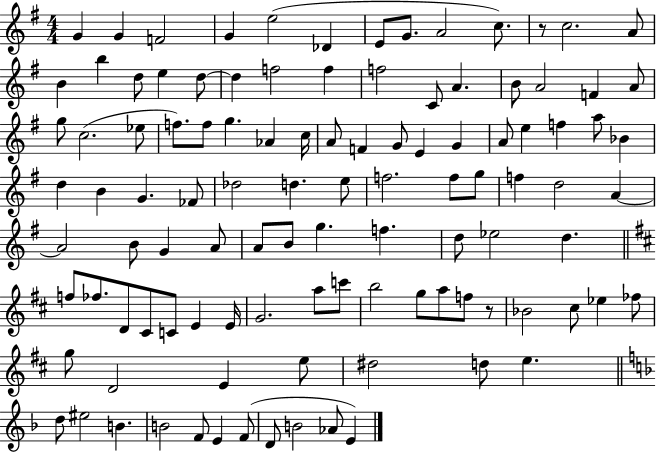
X:1
T:
M:4/4
L:1/8
K:G
G2 G2 =F4 | G2 (e4 _D2 | E G3/2 A4 c3/2) | z c6 A |
B2 b2 d e2 d- | d2 =f4 =f2 | =f4 C A3 | B A4 =F2 A |
g (c6 _e | =f3/2) =f g3 _A2 c/2 | A =F2 G E2 G2 | A e2 =f2 a _B2 |
d2 B2 G3 _F | _d4 =d3 e | =f6 =f g | =f2 d4 A2- |
A4 B G2 A | A B g3 =f3 | d _e4 d3 ||
K:D
=f _f3/2 D C =C E2 E/2 | G6 a =c' | b4 g a =f z | _B4 c _e2 _f |
g D4 E2 e | ^d4 =d e3 ||
K:F
d ^e4 =B3 | =B4 F E2 (F | D =B4 _A E2) |]